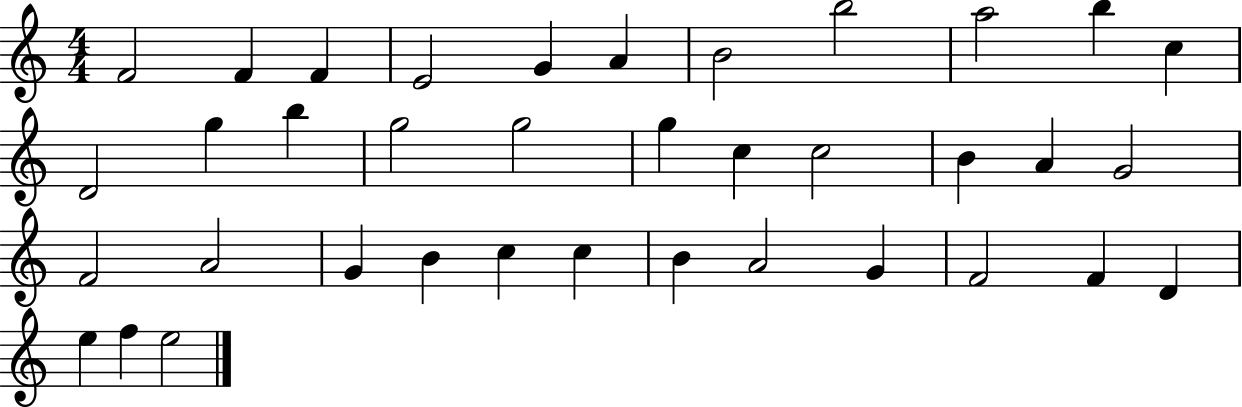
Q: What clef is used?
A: treble